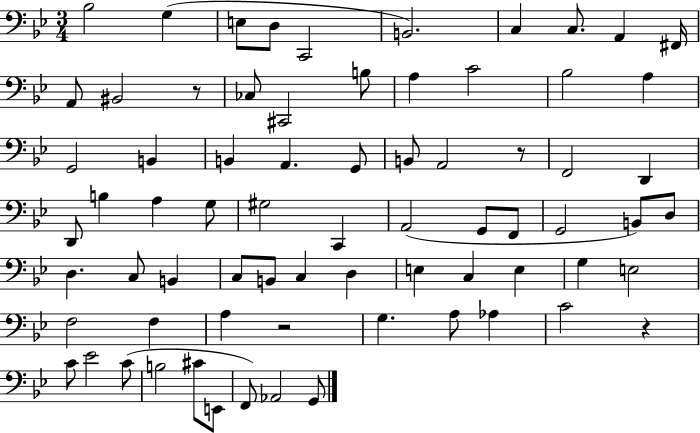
{
  \clef bass
  \numericTimeSignature
  \time 3/4
  \key bes \major
  bes2 g4( | e8 d8 c,2 | b,2.) | c4 c8. a,4 fis,16 | \break a,8 bis,2 r8 | ces8 cis,2 b8 | a4 c'2 | bes2 a4 | \break g,2 b,4 | b,4 a,4. g,8 | b,8 a,2 r8 | f,2 d,4 | \break d,8 b4 a4 g8 | gis2 c,4 | a,2( g,8 f,8 | g,2 b,8) d8 | \break d4. c8 b,4 | c8 b,8 c4 d4 | e4 c4 e4 | g4 e2 | \break f2 f4 | a4 r2 | g4. a8 aes4 | c'2 r4 | \break c'8 ees'2 c'8( | b2 cis'8 e,8 | f,8) aes,2 g,8 | \bar "|."
}